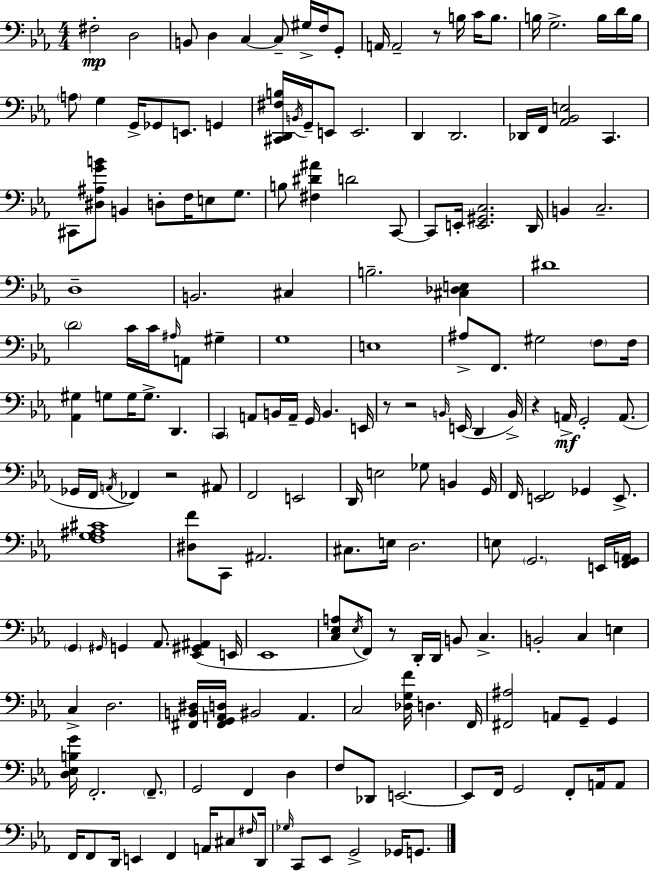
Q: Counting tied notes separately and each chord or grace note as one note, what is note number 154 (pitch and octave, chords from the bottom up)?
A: F2